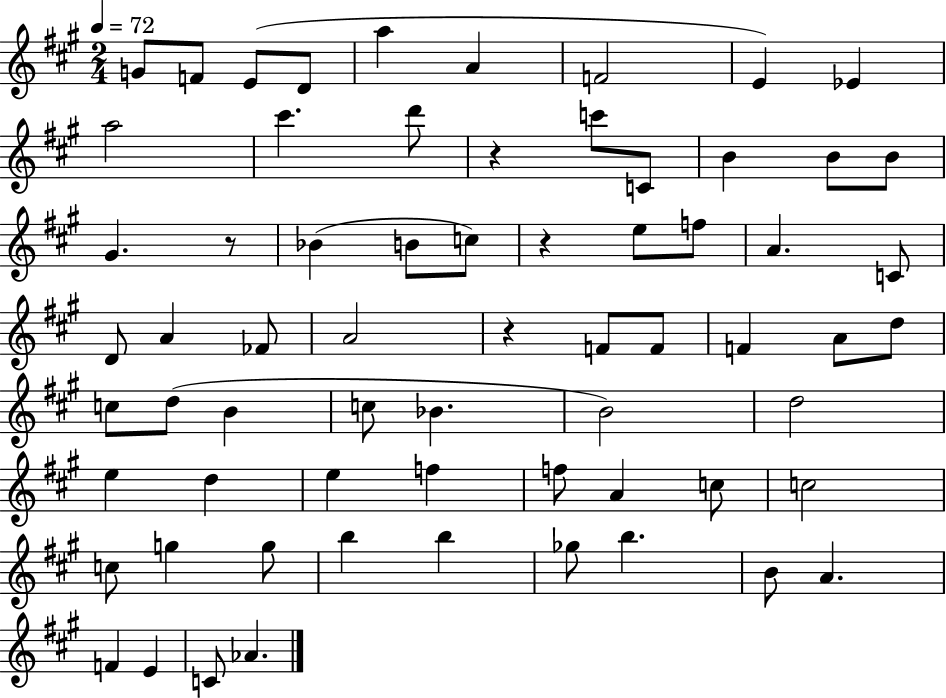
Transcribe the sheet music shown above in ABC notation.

X:1
T:
M:2/4
L:1/8
Q:1/4=72
K:A
=G =F (E D | a2 A2 | =F4 | E2) _E2 |
a4 | c'3 d' | z2 =c' =C | B2 B B |
G3 z | (_B2 =B =c) | z2 e =f | A3 =C |
D A2 _F | A4 | z2 =F =F | =F2 A d |
=c (d B2 | =c _B3 | B4) | d4 |
e2 d2 | e2 =f2 | =f A2 =c | =c4 |
=c =g2 =g | b2 b2 | _g b3 | B A3 |
=F2 E2 | =C _A3 |]